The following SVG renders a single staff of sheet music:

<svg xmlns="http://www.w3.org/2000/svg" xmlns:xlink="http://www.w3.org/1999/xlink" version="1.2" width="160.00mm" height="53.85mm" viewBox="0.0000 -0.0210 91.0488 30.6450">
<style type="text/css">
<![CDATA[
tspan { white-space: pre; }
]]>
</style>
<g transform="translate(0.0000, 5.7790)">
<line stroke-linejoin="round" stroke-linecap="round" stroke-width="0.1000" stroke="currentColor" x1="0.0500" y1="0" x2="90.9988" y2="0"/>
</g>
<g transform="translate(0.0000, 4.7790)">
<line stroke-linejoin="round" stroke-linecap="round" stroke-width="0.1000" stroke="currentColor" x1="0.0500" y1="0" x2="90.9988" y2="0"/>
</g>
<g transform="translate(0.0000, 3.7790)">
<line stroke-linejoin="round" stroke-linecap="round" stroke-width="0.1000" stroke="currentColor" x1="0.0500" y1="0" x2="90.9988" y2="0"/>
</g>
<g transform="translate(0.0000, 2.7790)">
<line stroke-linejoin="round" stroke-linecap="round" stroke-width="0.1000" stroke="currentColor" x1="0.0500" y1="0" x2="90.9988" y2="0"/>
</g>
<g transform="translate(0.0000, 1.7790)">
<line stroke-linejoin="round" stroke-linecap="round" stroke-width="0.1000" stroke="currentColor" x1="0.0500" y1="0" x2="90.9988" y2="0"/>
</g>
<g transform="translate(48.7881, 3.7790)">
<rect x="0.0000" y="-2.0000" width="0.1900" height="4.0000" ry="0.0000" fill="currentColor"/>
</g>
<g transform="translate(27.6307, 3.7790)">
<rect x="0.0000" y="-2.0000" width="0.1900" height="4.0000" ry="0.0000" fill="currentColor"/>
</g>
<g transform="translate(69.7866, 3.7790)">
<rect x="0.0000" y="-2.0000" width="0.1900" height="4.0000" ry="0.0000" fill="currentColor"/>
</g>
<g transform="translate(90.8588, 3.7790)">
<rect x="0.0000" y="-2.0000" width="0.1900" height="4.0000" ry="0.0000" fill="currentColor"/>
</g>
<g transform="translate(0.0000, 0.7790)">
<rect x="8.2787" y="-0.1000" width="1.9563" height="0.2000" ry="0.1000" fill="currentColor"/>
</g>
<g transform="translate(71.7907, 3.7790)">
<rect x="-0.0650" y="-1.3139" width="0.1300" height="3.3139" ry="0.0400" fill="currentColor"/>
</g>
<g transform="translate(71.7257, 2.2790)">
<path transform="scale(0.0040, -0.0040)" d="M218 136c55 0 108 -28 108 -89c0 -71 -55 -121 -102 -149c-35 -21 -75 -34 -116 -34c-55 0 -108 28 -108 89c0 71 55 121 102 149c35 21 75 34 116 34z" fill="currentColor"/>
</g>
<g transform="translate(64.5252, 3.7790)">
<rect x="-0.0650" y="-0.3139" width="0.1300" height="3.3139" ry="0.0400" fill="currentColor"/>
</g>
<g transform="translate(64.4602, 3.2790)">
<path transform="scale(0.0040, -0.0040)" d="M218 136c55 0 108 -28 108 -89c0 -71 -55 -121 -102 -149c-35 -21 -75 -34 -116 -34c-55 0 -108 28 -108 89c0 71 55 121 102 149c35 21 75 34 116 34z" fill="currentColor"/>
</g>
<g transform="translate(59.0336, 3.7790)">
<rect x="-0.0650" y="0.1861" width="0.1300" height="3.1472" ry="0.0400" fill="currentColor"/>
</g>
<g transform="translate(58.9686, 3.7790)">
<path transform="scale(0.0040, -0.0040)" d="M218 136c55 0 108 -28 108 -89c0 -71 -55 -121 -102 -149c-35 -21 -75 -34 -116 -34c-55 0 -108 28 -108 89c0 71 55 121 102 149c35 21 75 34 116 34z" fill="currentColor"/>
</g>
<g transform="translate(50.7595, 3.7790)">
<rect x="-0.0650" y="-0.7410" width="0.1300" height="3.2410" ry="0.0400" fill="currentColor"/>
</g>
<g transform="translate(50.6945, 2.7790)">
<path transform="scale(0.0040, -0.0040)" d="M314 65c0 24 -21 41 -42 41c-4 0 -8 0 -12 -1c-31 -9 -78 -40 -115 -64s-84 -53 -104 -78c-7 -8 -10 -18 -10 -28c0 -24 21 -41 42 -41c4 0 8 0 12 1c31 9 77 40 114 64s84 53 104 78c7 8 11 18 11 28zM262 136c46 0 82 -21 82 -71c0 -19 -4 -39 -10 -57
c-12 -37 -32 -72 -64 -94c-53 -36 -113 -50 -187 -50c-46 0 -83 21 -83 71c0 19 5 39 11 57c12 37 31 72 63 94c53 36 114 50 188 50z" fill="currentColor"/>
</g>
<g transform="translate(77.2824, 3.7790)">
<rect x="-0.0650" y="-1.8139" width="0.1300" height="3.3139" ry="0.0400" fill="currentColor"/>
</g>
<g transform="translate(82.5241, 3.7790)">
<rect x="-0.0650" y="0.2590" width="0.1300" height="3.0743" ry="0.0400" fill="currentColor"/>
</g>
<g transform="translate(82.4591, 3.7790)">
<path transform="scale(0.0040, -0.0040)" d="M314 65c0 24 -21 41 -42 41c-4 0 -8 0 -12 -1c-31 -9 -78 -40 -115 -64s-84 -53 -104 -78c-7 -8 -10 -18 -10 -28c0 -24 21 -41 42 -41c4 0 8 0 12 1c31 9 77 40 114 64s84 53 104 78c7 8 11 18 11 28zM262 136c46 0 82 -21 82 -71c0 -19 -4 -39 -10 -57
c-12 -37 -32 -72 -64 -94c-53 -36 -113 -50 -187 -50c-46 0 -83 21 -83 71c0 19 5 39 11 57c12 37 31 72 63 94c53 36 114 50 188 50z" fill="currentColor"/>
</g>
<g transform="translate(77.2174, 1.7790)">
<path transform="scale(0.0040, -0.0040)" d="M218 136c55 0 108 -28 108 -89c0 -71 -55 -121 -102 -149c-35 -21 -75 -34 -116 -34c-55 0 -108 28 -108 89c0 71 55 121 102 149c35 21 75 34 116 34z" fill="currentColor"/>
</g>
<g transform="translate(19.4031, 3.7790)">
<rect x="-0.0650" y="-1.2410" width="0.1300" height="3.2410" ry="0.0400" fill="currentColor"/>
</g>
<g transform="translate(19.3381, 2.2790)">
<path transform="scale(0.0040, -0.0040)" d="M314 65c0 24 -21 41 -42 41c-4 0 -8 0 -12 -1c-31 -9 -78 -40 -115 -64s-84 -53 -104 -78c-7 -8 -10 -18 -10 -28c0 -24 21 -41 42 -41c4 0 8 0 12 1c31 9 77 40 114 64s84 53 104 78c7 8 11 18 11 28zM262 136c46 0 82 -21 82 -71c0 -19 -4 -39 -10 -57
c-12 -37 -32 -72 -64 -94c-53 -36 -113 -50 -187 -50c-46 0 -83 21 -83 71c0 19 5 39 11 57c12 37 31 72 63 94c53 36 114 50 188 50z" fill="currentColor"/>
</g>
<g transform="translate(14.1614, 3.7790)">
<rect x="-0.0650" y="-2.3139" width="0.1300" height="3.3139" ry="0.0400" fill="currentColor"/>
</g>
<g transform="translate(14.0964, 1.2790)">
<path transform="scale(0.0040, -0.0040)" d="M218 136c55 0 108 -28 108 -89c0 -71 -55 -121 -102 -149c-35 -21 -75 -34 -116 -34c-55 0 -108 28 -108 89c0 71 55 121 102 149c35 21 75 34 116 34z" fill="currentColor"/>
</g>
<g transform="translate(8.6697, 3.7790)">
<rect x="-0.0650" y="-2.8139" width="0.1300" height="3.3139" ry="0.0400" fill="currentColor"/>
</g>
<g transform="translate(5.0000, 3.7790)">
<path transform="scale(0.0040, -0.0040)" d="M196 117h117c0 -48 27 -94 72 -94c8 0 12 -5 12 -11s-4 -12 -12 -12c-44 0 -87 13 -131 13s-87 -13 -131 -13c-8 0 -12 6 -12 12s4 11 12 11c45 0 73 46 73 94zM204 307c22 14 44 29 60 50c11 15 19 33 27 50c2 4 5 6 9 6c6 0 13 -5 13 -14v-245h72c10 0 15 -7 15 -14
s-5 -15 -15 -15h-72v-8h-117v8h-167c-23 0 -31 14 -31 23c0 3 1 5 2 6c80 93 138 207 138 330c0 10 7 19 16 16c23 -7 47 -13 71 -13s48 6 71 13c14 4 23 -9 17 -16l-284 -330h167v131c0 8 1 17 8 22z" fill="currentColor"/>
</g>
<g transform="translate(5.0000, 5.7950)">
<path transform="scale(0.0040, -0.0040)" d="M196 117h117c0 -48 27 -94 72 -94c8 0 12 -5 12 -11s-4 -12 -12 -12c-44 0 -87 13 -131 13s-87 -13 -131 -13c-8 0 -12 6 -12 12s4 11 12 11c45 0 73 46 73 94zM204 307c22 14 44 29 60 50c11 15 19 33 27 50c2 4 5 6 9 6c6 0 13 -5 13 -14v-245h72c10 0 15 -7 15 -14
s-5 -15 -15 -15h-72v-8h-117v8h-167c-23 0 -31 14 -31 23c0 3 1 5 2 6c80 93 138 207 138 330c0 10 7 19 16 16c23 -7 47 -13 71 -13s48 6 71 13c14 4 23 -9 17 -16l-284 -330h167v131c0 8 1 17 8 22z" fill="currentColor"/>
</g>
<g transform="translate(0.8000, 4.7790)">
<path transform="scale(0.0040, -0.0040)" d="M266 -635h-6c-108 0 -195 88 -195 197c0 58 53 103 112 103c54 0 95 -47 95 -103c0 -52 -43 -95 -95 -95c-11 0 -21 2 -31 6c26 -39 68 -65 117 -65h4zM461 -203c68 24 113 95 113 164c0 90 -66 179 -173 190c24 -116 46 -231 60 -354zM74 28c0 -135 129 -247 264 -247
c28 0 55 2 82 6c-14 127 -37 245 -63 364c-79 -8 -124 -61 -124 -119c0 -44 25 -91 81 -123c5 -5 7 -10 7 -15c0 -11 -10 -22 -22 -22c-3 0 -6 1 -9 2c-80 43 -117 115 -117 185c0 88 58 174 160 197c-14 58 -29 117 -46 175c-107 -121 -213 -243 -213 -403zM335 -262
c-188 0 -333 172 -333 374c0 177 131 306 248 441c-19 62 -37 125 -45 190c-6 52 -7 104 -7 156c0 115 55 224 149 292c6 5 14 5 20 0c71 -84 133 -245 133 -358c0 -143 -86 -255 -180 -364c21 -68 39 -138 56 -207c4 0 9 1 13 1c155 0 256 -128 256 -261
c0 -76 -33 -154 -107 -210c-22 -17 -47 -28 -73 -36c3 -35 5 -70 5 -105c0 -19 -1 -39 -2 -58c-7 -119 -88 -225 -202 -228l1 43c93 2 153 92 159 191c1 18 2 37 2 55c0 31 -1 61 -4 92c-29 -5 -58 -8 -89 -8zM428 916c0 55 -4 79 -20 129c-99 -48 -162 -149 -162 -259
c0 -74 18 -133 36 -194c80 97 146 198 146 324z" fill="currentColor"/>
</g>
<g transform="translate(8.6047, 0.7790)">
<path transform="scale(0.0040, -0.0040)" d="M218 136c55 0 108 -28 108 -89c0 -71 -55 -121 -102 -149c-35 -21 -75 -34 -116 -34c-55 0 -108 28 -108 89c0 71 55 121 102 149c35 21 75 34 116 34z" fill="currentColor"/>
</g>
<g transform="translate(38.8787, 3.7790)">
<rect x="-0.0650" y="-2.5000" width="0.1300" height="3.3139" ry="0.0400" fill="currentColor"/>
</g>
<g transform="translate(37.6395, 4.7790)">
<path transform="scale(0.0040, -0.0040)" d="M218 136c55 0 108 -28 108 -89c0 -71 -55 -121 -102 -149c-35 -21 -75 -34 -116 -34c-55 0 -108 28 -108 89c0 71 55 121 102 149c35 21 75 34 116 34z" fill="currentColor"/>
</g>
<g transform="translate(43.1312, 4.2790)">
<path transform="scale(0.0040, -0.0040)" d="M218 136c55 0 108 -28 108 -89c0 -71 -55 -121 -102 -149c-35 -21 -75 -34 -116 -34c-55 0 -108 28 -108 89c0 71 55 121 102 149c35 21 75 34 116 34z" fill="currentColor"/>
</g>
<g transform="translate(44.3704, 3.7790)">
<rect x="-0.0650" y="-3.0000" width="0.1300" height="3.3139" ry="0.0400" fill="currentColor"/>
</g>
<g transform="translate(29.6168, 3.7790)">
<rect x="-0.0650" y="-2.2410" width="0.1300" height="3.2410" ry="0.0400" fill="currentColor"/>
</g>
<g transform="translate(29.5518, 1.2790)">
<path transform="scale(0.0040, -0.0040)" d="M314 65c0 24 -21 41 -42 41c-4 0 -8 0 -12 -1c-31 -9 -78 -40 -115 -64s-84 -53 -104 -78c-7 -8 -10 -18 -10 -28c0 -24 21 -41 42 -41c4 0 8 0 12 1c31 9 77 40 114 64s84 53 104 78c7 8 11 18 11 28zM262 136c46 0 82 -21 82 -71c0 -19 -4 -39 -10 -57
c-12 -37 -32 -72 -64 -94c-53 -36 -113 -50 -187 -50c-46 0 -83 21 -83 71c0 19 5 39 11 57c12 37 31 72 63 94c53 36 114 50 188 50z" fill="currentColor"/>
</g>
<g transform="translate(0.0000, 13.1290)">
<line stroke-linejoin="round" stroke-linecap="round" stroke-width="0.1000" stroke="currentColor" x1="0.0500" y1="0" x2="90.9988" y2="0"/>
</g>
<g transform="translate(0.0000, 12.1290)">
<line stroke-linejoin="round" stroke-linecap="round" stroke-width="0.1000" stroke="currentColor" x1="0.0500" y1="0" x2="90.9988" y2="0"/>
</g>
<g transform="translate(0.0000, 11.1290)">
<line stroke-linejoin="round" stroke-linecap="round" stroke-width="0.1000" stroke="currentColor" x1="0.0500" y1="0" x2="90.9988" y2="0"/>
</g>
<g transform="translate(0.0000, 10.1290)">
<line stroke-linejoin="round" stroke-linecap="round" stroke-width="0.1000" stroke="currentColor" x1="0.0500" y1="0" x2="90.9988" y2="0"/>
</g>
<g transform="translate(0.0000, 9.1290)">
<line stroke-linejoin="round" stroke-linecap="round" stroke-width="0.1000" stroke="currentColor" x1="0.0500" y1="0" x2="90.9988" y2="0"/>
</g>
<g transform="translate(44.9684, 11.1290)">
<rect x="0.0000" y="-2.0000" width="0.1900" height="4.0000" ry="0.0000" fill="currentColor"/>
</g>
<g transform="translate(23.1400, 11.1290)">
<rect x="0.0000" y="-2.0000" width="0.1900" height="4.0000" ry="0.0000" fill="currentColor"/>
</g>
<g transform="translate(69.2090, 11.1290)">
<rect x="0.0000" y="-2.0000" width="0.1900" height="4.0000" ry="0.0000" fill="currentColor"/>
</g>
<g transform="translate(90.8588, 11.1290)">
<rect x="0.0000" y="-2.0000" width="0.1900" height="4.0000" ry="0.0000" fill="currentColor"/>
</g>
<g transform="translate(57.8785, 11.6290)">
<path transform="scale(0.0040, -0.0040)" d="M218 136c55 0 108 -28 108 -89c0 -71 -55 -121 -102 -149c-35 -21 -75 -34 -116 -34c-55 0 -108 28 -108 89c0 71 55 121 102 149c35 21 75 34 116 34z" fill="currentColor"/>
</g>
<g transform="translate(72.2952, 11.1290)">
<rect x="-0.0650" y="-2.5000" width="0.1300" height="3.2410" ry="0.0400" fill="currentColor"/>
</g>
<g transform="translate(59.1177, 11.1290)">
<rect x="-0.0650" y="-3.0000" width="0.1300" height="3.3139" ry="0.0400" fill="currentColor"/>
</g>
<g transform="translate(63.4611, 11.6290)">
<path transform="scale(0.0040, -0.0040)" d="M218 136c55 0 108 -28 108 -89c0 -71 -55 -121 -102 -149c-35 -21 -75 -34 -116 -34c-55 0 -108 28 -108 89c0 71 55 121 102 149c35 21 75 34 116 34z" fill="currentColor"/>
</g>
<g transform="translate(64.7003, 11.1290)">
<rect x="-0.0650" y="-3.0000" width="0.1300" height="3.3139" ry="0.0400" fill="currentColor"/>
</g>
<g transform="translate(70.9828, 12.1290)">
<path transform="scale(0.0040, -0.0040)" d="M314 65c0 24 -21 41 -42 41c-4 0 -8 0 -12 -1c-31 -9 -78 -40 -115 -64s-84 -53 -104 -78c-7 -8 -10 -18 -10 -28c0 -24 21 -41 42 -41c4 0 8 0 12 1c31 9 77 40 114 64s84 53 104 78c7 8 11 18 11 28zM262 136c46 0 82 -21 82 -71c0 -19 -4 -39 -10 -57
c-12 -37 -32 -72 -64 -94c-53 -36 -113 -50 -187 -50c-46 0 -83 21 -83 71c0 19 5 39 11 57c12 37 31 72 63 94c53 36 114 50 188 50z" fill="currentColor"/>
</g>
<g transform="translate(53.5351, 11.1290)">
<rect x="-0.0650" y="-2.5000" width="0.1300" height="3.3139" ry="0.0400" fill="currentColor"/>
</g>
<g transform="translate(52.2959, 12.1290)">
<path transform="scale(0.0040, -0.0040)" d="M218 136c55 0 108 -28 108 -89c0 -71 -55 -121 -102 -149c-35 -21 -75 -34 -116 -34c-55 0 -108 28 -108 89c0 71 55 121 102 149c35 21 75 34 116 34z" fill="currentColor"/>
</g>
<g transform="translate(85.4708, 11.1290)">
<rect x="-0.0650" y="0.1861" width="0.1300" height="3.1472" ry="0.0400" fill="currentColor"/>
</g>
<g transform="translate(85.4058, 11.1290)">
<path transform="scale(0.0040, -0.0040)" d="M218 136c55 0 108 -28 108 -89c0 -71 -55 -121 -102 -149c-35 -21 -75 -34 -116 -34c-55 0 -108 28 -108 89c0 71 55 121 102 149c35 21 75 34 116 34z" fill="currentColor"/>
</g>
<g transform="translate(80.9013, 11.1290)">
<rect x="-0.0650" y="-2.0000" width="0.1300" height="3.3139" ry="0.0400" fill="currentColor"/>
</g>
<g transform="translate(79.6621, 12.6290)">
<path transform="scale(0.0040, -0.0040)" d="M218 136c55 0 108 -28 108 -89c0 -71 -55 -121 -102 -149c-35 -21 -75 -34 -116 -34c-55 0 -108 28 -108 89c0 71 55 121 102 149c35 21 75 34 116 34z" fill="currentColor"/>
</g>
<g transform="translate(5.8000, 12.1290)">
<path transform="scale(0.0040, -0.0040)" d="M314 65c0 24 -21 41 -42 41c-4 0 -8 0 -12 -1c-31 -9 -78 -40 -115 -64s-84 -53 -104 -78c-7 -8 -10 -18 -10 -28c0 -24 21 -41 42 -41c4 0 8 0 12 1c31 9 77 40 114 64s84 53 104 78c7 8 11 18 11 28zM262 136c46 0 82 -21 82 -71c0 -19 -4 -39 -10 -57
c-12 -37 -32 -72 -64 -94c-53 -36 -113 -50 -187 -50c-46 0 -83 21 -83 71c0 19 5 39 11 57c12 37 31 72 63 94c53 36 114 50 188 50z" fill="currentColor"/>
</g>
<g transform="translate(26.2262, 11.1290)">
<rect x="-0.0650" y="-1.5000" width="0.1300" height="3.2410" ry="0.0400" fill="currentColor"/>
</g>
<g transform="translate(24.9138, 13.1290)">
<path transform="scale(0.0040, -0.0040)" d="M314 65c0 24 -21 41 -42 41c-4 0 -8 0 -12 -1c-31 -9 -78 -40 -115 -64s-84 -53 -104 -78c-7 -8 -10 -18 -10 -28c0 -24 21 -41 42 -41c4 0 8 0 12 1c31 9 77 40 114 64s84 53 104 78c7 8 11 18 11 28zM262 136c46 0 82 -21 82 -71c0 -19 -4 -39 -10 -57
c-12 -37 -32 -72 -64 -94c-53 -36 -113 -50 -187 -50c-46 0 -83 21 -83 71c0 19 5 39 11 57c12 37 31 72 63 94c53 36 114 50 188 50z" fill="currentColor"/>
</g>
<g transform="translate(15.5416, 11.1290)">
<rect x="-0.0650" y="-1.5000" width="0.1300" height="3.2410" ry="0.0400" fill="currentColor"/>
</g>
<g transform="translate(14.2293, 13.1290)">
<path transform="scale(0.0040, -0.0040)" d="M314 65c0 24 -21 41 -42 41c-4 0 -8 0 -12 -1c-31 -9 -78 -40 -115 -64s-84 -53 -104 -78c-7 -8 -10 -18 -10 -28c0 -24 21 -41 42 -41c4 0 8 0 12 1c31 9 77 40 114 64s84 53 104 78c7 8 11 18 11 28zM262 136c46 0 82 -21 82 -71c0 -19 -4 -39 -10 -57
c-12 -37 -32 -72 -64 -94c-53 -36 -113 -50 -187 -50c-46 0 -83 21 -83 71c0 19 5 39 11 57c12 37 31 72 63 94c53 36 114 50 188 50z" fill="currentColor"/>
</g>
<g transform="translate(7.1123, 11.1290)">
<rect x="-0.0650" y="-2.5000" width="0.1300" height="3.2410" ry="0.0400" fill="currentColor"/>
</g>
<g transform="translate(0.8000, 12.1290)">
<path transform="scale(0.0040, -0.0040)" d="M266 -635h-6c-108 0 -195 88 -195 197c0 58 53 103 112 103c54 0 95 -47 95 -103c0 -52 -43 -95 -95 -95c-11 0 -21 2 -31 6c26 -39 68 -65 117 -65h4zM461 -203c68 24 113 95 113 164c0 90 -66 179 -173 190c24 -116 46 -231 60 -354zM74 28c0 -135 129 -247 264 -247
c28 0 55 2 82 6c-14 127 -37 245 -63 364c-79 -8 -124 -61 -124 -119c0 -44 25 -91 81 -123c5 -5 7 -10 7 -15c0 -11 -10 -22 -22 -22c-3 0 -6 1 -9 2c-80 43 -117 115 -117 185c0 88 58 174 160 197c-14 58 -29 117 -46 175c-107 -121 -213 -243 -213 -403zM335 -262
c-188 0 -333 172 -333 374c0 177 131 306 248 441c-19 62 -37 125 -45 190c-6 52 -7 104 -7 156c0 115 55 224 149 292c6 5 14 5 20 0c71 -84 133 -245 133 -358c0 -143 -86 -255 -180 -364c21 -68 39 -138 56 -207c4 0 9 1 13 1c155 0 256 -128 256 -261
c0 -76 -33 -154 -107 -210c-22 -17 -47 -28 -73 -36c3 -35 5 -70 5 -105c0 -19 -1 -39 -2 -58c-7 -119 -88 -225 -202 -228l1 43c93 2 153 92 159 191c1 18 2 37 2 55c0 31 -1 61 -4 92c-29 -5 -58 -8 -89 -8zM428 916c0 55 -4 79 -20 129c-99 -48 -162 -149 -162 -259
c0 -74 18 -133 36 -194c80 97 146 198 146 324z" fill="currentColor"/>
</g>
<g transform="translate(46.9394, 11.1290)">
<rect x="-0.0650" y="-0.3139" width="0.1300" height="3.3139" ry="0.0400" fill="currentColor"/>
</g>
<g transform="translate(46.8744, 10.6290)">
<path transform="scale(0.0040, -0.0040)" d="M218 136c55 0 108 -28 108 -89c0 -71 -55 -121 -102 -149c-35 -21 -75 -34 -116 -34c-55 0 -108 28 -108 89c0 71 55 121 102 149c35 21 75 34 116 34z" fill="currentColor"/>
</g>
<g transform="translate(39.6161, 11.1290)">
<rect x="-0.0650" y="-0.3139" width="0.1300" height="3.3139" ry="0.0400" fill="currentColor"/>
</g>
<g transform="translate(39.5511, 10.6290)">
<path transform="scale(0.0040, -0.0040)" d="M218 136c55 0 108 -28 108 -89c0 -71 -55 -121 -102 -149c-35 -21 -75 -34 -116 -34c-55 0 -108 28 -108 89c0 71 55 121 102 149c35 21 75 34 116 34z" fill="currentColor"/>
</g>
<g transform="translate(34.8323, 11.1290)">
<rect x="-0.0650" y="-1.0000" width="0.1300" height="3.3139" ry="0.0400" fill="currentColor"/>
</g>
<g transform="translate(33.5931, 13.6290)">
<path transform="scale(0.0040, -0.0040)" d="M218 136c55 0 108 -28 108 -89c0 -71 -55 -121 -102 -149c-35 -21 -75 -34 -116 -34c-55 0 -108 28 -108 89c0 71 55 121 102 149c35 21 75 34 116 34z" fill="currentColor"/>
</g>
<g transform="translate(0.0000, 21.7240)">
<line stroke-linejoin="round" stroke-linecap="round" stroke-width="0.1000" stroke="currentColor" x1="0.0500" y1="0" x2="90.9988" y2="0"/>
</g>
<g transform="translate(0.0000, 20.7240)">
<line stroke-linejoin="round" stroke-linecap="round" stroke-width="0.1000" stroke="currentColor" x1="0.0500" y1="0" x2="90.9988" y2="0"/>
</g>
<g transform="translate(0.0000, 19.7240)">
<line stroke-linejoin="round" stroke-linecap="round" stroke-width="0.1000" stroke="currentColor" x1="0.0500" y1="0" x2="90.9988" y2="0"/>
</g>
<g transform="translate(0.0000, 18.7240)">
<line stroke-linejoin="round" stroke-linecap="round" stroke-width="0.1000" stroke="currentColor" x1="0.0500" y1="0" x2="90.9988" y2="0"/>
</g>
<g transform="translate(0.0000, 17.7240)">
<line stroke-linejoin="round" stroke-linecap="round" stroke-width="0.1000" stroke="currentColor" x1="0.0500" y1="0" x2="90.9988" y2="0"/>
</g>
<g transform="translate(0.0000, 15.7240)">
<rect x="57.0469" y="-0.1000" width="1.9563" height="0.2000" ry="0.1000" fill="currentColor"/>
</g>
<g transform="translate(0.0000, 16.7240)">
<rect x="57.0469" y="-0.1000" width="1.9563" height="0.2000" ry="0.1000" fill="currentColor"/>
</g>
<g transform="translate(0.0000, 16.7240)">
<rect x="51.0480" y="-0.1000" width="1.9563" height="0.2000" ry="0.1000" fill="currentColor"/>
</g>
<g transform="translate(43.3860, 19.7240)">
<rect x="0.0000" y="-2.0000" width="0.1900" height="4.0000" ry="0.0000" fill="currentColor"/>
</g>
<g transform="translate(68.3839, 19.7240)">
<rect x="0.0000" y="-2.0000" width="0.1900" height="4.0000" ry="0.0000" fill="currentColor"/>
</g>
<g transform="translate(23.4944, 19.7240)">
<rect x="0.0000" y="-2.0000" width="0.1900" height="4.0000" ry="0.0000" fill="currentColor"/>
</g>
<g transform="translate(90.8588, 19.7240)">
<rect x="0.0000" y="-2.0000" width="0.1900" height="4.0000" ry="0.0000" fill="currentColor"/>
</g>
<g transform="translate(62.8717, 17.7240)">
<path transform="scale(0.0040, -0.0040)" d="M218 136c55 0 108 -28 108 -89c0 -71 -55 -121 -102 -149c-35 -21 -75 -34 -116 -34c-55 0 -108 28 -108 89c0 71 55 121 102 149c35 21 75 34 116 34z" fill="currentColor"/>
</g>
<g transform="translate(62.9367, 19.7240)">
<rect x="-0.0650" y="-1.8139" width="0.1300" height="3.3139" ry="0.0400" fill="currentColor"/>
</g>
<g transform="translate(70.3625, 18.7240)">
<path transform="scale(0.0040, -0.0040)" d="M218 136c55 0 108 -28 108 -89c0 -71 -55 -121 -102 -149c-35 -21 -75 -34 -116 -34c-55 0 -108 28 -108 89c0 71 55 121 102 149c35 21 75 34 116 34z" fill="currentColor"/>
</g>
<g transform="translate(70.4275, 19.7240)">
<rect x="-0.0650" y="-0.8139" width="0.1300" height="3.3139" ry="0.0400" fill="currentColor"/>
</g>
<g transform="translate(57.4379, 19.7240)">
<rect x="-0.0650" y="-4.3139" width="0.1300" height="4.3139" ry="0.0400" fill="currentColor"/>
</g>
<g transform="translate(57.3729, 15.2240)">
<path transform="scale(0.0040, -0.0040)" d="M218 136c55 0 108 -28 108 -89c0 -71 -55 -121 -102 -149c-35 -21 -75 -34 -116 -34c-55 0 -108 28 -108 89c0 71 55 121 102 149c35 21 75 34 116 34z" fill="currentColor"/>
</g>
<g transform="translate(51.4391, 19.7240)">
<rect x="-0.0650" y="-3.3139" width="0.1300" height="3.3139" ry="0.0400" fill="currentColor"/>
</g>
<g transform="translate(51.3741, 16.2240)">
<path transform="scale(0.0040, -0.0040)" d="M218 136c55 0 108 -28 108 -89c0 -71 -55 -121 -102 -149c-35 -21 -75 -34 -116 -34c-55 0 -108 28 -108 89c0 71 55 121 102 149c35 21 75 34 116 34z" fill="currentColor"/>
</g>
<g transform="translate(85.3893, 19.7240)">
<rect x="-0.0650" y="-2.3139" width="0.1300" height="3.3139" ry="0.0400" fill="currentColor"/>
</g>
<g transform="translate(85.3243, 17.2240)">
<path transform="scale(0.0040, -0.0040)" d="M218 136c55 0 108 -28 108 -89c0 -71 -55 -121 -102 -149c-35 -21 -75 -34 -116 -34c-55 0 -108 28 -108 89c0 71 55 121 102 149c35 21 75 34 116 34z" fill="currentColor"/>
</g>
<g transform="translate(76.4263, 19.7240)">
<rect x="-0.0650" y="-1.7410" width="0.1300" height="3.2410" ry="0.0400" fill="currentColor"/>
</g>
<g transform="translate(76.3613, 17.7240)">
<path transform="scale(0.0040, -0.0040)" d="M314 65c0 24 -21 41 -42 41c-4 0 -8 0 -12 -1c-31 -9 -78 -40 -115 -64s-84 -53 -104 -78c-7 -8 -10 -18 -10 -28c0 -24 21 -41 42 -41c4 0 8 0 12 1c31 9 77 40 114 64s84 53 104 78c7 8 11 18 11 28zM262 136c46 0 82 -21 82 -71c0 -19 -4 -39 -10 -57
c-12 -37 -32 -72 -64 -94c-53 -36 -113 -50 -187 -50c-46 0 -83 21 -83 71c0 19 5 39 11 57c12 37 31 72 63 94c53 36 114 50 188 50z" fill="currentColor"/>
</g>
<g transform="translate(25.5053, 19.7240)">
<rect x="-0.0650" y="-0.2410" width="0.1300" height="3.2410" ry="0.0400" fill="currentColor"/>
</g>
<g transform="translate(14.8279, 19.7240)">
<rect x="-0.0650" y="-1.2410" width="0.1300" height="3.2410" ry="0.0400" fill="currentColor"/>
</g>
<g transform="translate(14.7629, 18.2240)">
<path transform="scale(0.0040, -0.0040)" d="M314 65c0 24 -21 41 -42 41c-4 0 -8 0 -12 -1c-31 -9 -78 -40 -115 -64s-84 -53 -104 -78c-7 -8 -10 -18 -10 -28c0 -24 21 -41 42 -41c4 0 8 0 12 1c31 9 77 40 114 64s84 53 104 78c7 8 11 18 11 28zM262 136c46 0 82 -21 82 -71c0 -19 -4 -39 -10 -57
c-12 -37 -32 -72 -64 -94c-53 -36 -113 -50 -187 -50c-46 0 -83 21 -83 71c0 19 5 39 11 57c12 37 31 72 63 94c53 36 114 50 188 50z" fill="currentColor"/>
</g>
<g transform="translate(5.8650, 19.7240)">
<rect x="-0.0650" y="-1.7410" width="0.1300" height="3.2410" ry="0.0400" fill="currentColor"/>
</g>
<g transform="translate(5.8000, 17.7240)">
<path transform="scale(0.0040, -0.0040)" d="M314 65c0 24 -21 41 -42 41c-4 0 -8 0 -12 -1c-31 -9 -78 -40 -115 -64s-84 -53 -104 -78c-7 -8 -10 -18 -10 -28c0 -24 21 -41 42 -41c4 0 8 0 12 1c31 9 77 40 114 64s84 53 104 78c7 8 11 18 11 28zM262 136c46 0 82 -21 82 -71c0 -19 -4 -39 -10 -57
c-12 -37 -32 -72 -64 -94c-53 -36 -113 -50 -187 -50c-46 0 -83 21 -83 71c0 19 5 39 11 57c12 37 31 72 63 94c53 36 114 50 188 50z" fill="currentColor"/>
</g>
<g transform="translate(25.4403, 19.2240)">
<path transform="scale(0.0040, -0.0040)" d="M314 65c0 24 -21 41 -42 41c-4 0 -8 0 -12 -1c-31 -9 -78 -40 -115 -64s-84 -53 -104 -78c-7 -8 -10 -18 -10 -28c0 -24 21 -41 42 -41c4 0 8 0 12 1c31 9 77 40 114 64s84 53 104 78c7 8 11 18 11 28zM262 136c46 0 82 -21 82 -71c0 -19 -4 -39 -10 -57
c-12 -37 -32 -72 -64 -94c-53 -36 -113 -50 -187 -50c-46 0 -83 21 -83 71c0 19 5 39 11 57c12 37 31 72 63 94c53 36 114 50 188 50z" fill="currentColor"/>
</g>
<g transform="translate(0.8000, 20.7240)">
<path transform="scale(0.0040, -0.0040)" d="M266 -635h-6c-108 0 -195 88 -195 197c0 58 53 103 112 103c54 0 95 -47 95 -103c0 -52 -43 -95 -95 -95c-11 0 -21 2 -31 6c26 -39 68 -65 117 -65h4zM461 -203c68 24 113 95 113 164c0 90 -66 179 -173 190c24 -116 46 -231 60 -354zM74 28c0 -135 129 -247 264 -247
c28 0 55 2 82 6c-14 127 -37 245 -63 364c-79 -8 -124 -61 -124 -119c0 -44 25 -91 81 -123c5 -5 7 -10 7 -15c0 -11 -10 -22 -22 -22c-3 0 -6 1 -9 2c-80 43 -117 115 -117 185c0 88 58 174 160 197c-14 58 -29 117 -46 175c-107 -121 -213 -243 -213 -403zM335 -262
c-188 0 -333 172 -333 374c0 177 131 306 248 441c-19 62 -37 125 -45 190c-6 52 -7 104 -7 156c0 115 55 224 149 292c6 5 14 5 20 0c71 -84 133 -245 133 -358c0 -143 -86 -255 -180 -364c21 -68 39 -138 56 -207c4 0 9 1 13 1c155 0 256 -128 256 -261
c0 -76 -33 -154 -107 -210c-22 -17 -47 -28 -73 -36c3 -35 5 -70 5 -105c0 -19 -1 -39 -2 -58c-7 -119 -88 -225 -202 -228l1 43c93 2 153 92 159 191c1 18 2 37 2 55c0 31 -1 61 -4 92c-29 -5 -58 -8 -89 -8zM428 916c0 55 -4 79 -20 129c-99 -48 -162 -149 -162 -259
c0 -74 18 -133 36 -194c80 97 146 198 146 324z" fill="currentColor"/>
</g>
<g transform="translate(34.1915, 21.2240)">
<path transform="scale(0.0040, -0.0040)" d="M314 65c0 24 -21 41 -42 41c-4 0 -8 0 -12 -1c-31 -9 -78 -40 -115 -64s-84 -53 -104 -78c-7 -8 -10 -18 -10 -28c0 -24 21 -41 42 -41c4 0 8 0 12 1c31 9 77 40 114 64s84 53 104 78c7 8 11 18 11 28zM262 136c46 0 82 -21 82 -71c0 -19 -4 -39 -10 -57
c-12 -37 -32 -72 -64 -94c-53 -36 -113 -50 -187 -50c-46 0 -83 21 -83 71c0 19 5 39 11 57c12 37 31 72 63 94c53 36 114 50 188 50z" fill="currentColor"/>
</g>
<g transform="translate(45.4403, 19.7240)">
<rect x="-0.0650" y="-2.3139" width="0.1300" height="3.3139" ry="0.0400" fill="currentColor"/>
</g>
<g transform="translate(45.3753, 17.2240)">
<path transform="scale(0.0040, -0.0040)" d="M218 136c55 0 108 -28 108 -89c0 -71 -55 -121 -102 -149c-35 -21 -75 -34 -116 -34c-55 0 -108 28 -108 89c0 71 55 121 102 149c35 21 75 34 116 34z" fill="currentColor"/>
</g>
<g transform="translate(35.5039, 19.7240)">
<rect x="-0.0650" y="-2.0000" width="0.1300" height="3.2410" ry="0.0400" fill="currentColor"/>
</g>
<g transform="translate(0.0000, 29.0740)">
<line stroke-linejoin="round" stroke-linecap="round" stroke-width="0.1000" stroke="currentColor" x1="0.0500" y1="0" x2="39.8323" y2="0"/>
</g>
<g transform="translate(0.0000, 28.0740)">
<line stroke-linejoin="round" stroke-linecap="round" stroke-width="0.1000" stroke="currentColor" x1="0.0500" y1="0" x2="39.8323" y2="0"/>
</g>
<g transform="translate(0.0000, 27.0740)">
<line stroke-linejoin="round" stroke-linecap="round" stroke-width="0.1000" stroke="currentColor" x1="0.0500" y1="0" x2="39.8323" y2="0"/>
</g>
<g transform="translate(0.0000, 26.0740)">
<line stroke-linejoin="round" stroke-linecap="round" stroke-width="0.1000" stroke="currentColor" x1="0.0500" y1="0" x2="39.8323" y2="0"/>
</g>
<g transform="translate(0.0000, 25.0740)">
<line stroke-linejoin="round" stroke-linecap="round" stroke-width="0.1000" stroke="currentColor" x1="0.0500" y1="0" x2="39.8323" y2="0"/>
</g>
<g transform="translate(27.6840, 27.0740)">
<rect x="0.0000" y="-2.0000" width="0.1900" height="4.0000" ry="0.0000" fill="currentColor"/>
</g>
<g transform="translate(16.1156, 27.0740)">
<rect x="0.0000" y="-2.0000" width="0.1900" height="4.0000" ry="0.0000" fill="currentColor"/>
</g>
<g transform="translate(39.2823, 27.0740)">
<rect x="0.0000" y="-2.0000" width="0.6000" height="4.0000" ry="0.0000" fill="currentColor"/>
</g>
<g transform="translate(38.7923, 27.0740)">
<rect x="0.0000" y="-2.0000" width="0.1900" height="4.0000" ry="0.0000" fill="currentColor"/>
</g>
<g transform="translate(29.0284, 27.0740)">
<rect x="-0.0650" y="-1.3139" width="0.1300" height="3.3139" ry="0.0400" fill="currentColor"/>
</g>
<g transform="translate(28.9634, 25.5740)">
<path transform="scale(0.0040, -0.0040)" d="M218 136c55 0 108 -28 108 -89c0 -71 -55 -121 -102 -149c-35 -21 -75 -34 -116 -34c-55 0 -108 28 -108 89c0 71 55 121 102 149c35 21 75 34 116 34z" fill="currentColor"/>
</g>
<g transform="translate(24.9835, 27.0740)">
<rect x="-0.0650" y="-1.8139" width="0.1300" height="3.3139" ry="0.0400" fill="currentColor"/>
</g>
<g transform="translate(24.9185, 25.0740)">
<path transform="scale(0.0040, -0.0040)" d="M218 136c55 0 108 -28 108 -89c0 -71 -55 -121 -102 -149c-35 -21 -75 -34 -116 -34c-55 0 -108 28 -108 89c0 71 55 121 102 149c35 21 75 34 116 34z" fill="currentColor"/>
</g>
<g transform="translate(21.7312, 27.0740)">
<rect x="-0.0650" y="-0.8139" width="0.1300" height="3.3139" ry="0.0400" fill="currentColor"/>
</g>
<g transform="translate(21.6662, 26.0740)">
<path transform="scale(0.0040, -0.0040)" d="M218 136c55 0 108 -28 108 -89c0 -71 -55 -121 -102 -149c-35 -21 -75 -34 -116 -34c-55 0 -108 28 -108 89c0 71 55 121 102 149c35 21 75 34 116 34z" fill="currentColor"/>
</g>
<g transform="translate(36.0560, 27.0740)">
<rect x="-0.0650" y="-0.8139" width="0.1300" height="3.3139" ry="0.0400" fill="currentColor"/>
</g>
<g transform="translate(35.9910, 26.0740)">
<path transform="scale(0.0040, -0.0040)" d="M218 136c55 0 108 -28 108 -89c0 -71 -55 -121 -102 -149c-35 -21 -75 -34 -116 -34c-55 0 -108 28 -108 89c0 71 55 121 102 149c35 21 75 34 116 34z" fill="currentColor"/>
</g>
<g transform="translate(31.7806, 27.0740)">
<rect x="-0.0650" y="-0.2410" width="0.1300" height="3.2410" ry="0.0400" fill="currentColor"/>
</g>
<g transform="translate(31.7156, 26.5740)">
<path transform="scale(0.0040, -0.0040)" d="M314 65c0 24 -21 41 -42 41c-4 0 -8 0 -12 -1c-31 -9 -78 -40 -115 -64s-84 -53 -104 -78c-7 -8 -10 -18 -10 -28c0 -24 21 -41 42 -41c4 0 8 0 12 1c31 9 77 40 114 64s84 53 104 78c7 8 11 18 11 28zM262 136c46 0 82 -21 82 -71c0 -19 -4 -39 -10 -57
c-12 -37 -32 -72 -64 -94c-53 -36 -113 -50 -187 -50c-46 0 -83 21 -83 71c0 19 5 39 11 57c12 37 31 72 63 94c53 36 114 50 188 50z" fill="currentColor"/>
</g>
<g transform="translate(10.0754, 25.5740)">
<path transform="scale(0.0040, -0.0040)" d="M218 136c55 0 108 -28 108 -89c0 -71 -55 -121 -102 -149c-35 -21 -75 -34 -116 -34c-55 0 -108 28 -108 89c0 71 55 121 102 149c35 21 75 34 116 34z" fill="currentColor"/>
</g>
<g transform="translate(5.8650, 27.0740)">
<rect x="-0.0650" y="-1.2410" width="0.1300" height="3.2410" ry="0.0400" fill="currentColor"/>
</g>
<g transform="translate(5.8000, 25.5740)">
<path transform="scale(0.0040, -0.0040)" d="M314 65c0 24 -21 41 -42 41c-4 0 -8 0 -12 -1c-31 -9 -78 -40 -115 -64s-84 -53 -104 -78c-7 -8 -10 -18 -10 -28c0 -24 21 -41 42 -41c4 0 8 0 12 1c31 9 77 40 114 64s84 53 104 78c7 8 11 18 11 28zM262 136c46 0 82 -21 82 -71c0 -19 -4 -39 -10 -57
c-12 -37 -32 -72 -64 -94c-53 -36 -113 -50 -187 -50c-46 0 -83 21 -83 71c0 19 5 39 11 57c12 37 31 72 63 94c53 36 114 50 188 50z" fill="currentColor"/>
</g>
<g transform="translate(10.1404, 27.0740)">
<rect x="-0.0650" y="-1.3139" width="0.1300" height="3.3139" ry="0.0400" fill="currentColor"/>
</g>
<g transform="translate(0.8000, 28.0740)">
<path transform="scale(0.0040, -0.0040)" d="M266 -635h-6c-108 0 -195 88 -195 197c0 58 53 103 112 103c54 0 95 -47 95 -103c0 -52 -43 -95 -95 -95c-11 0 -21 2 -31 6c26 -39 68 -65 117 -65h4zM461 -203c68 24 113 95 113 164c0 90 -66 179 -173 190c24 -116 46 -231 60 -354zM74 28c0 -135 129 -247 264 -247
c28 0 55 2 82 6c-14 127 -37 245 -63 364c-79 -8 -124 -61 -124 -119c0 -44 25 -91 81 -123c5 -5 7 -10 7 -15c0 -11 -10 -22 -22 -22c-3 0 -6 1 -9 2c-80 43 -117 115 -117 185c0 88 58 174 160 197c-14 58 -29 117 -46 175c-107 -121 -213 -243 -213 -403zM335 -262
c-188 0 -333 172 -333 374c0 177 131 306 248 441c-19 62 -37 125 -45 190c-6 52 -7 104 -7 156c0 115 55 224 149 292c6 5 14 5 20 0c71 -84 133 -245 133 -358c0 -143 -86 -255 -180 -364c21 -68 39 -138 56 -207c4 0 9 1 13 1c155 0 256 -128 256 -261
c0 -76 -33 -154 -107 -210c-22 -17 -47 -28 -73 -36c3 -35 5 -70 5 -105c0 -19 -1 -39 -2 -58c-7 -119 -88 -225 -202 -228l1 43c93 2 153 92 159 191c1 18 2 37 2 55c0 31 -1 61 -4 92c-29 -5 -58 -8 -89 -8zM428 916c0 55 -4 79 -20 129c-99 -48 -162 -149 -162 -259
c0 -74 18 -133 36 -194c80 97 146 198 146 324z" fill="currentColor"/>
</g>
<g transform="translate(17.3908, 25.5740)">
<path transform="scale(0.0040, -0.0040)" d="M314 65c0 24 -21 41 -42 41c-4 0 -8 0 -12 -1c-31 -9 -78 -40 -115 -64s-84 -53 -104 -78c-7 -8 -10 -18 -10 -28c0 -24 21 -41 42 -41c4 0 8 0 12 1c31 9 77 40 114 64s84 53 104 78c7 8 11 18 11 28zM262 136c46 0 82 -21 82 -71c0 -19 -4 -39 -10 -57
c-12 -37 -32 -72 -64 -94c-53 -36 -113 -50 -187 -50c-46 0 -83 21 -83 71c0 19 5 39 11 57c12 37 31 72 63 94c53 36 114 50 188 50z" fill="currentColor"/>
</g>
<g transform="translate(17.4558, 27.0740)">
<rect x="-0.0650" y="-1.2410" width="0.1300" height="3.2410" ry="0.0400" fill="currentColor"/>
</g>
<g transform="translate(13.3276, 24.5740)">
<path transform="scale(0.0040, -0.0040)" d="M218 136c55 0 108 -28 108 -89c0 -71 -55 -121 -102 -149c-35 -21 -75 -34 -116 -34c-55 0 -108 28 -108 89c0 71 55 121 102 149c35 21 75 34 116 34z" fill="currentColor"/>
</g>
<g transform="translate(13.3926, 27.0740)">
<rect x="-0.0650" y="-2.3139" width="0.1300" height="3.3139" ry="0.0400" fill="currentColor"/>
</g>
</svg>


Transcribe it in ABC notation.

X:1
T:
M:4/4
L:1/8
K:C
a2 g2 e4 | g4 G2 A2 | d4 B2 c2 | e2 f2 B4 |
G4 E4 | E4 D2 c2 | c2 G2 A2 A2 | G4 F2 B2 |
f4 e4 | c4 F4 | g2 b2 d'2 f2 | d2 f4 g2 |
e4 e2 g2 | e4 d2 f2 | e2 c4 d2 |]